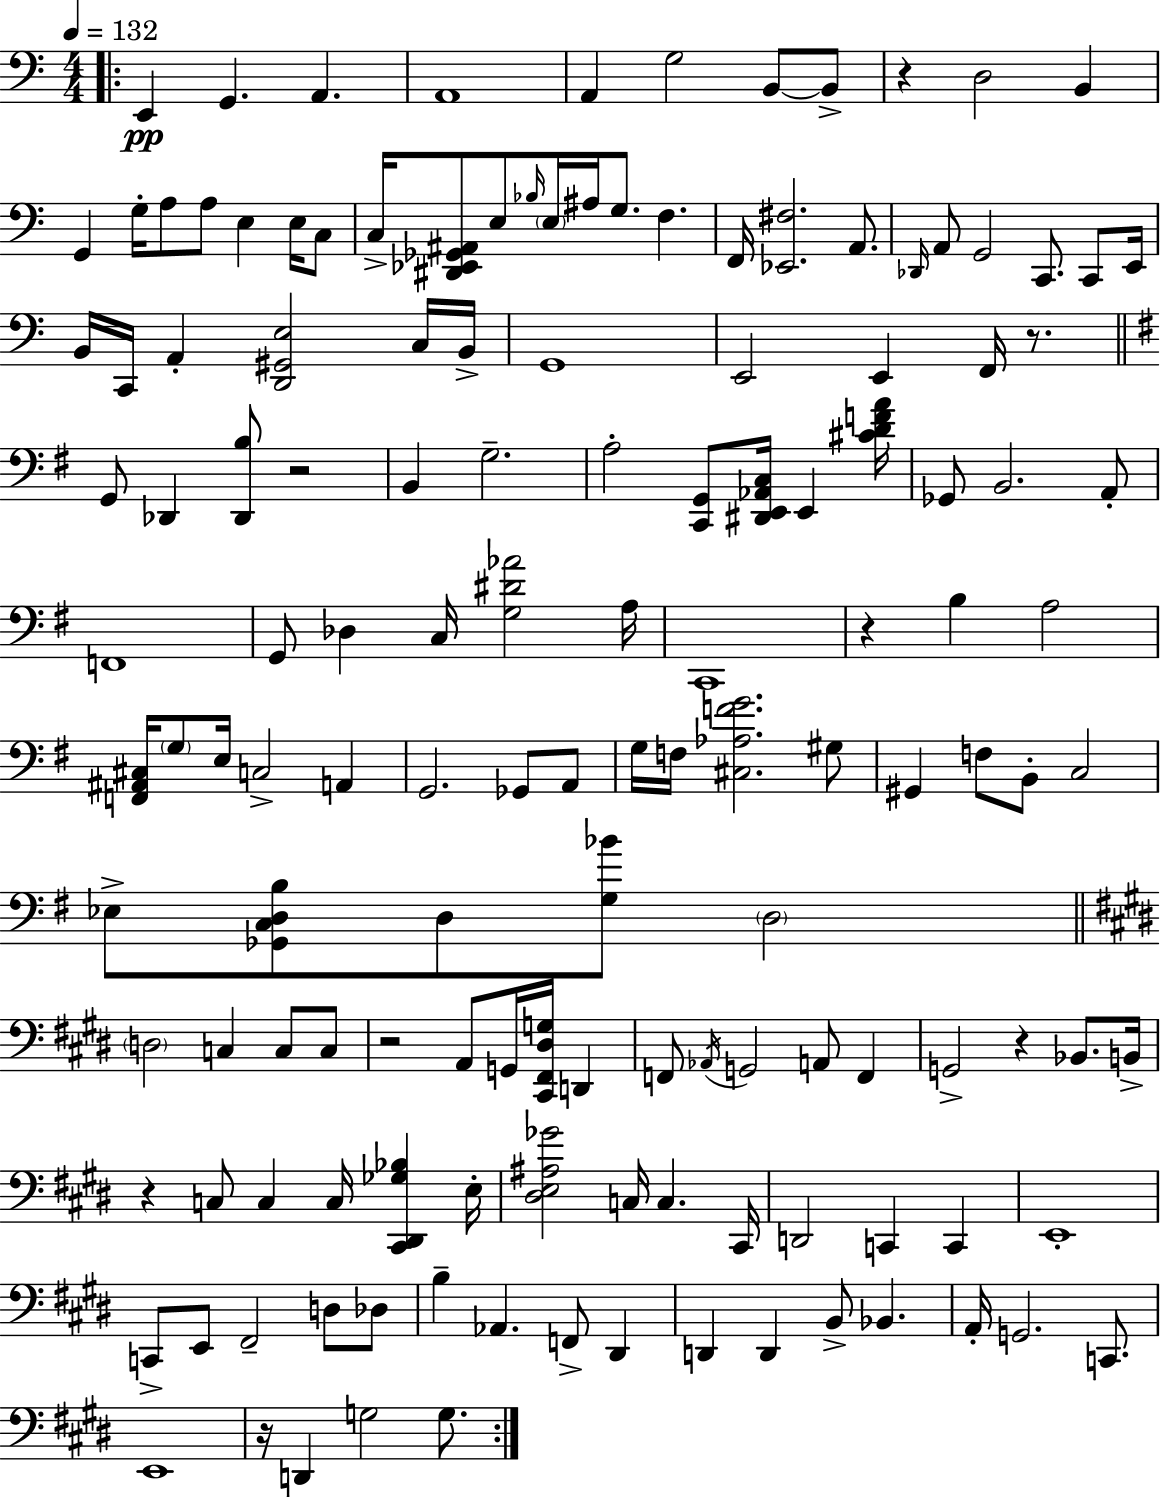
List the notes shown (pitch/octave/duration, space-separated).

E2/q G2/q. A2/q. A2/w A2/q G3/h B2/e B2/e R/q D3/h B2/q G2/q G3/s A3/e A3/e E3/q E3/s C3/e C3/s [D#2,Eb2,Gb2,A#2]/e E3/e {Bb3/s} E3/s A#3/s G3/e. F3/q. F2/s [Eb2,F#3]/h. A2/e. {Db2/s} A2/e G2/h C2/e. C2/e E2/s B2/s C2/s A2/q [D2,G#2,E3]/h C3/s B2/s G2/w E2/h E2/q F2/s R/e. G2/e Db2/q [Db2,B3]/e R/h B2/q G3/h. A3/h [C2,G2]/e [D#2,E2,Ab2,C3]/s E2/q [C#4,D4,F4,A4]/s Gb2/e B2/h. A2/e F2/w G2/e Db3/q C3/s [G3,D#4,Ab4]/h A3/s C2/w R/q B3/q A3/h [F2,A#2,C#3]/s G3/e E3/s C3/h A2/q G2/h. Gb2/e A2/e G3/s F3/s [C#3,Ab3,F4,G4]/h. G#3/e G#2/q F3/e B2/e C3/h Eb3/e [Gb2,C3,D3,B3]/e D3/e [G3,Bb4]/e D3/h D3/h C3/q C3/e C3/e R/h A2/e G2/s [C#2,F#2,D#3,G3]/s D2/q F2/e {Ab2/s} G2/h A2/e F2/q G2/h R/q Bb2/e. B2/s R/q C3/e C3/q C3/s [C#2,D#2,Gb3,Bb3]/q E3/s [D#3,E3,A#3,Gb4]/h C3/s C3/q. C#2/s D2/h C2/q C2/q E2/w C2/e E2/e F#2/h D3/e Db3/e B3/q Ab2/q. F2/e D#2/q D2/q D2/q B2/e Bb2/q. A2/s G2/h. C2/e. E2/w R/s D2/q G3/h G3/e.